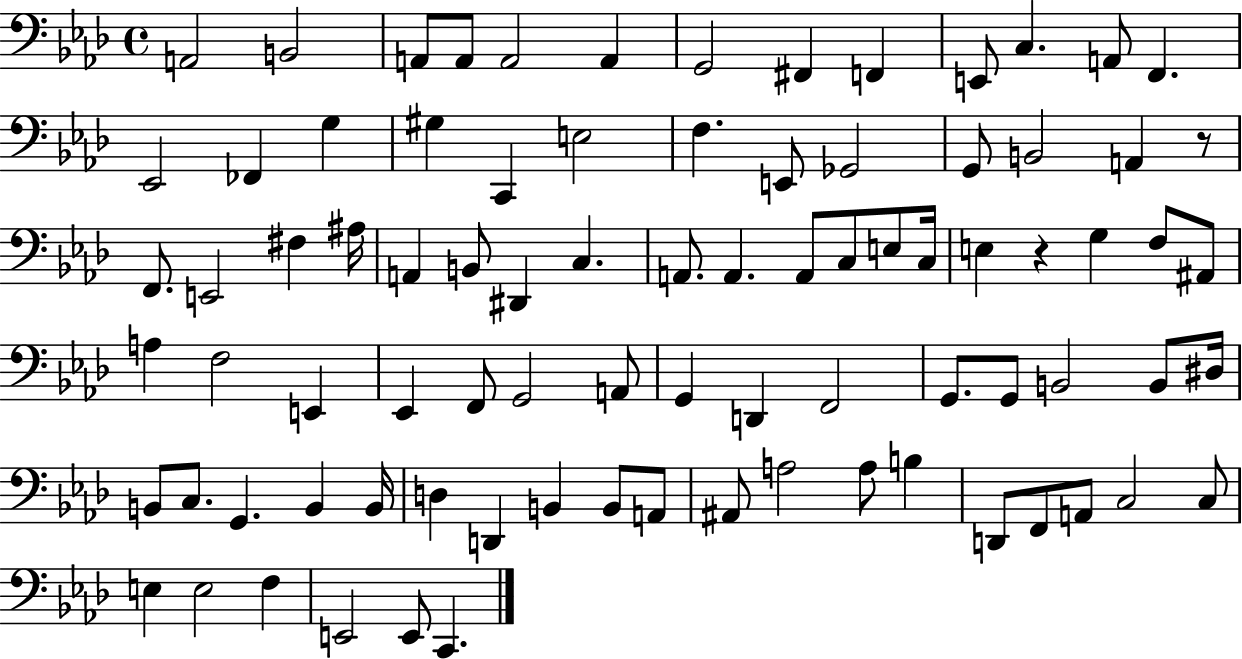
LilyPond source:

{
  \clef bass
  \time 4/4
  \defaultTimeSignature
  \key aes \major
  a,2 b,2 | a,8 a,8 a,2 a,4 | g,2 fis,4 f,4 | e,8 c4. a,8 f,4. | \break ees,2 fes,4 g4 | gis4 c,4 e2 | f4. e,8 ges,2 | g,8 b,2 a,4 r8 | \break f,8. e,2 fis4 ais16 | a,4 b,8 dis,4 c4. | a,8. a,4. a,8 c8 e8 c16 | e4 r4 g4 f8 ais,8 | \break a4 f2 e,4 | ees,4 f,8 g,2 a,8 | g,4 d,4 f,2 | g,8. g,8 b,2 b,8 dis16 | \break b,8 c8. g,4. b,4 b,16 | d4 d,4 b,4 b,8 a,8 | ais,8 a2 a8 b4 | d,8 f,8 a,8 c2 c8 | \break e4 e2 f4 | e,2 e,8 c,4. | \bar "|."
}